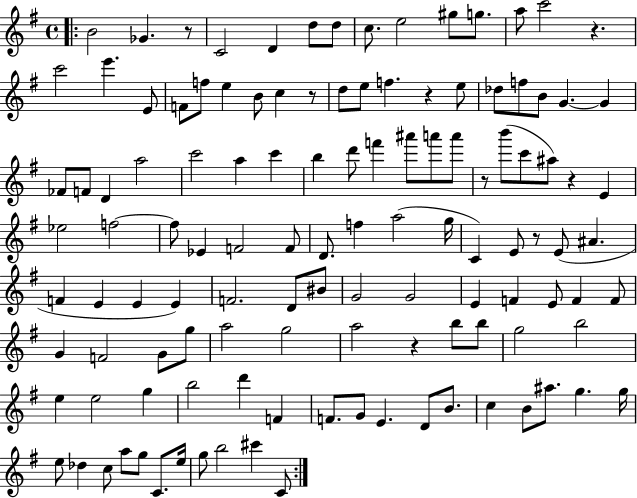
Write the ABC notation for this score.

X:1
T:
M:C
L:1/8
K:G
|: B4 _G3 z | C4 D2 d d | c3/2 e4 ^g =g3/2 | a c'4 z3 |
c'4 e'3 E | =F =f e2 B c2 z | d e =f3 z2 e | _d =f B G3- G2 |
_F =F D2 a4 | c'4 a2 c'2 | b2 d' =f'2 ^a' =a' =a' | z (b' c' ^a) z2 E2 |
_e4 =f4- | =f _E2 =F4 =F | D3/2 =f2 (a4 g/2 | C2) E z (E ^A3 |
=F2 E2 E2 E2) | =F6 D ^B | G4 G4 | E2 =F2 E =F2 =F |
G2 =F4 G g | a4 g4 | a4 z2 b b | g4 b4 |
e2 e4 g2 | b4 d'2 =F2 | =F3/2 G E3 D B3/2 | c2 B ^a3/2 g3 g/2 |
e _d2 c a g C3/2 e/2 | g b4 ^c'2 =C :|